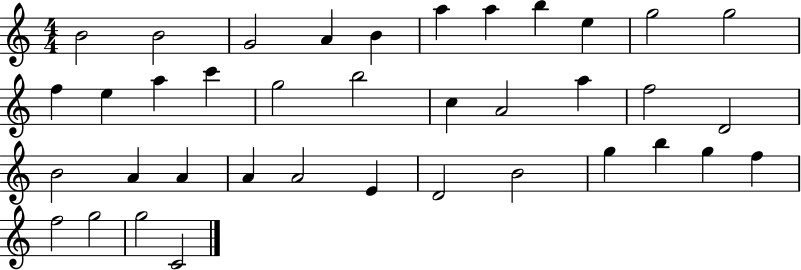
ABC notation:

X:1
T:
M:4/4
L:1/8
K:C
B4 B4 | G4 A2 B2 | a2 a2 b2 e2 | g4 g4 |
f2 e2 a2 c'2 | g4 b4 | c2 A4 a2 | f4 D4 |
B4 A2 A2 | A2 A4 E2 | D4 B4 | g2 b2 g2 f2 |
f4 g4 | g4 C4 |]